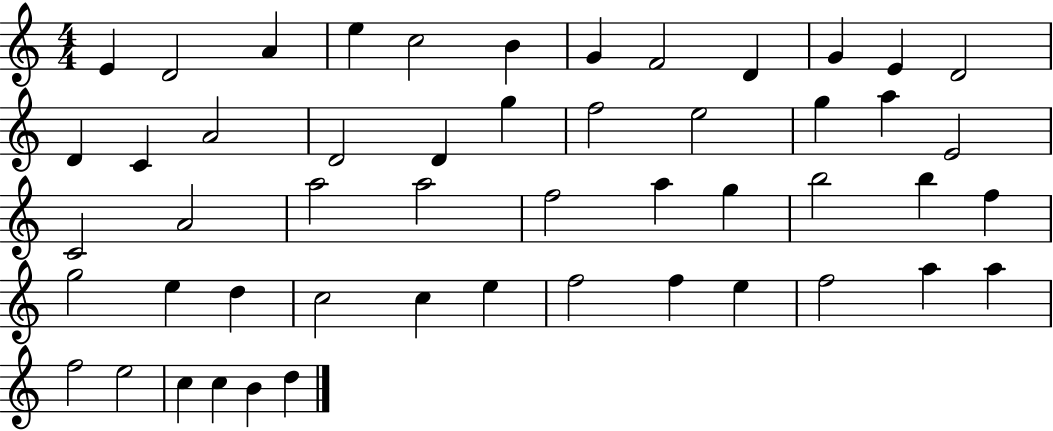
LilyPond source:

{
  \clef treble
  \numericTimeSignature
  \time 4/4
  \key c \major
  e'4 d'2 a'4 | e''4 c''2 b'4 | g'4 f'2 d'4 | g'4 e'4 d'2 | \break d'4 c'4 a'2 | d'2 d'4 g''4 | f''2 e''2 | g''4 a''4 e'2 | \break c'2 a'2 | a''2 a''2 | f''2 a''4 g''4 | b''2 b''4 f''4 | \break g''2 e''4 d''4 | c''2 c''4 e''4 | f''2 f''4 e''4 | f''2 a''4 a''4 | \break f''2 e''2 | c''4 c''4 b'4 d''4 | \bar "|."
}